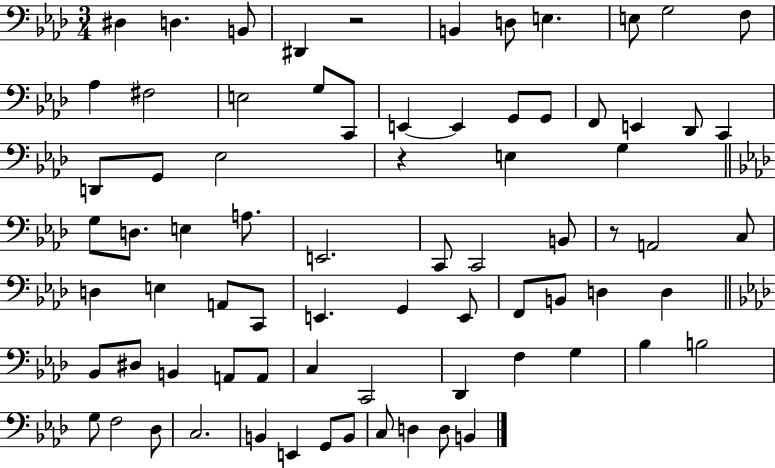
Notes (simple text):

D#3/q D3/q. B2/e D#2/q R/h B2/q D3/e E3/q. E3/e G3/h F3/e Ab3/q F#3/h E3/h G3/e C2/e E2/q E2/q G2/e G2/e F2/e E2/q Db2/e C2/q D2/e G2/e Eb3/h R/q E3/q G3/q G3/e D3/e. E3/q A3/e. E2/h. C2/e C2/h B2/e R/e A2/h C3/e D3/q E3/q A2/e C2/e E2/q. G2/q E2/e F2/e B2/e D3/q D3/q Bb2/e D#3/e B2/q A2/e A2/e C3/q C2/h Db2/q F3/q G3/q Bb3/q B3/h G3/e F3/h Db3/e C3/h. B2/q E2/q G2/e B2/e C3/e D3/q D3/e B2/q